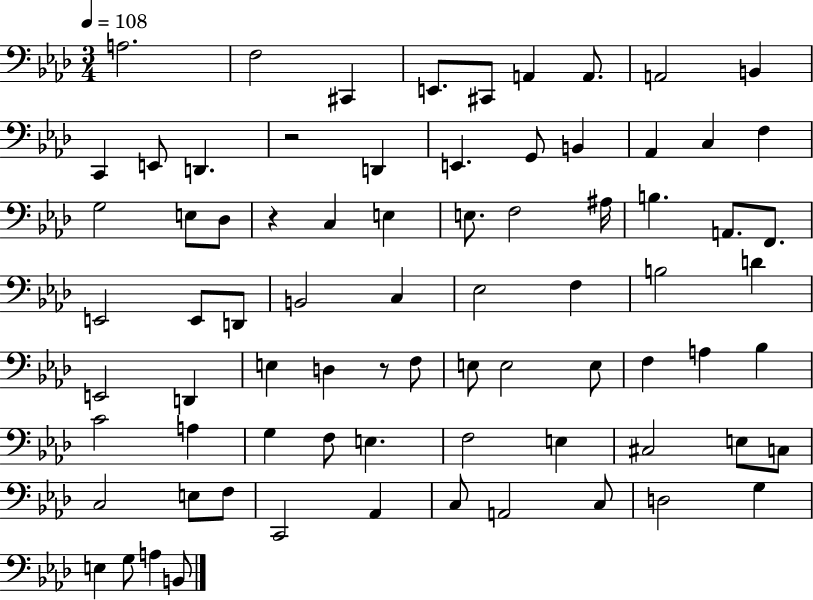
X:1
T:
M:3/4
L:1/8
Q:1/4=108
K:Ab clef=bass
=A,6 | F,4 ^C,,2 | =E,,3/2 ^C,, =A,,2 =A,,3/2 | =A,,4 =B,,2 |
C,,2 =E,, =D,,3 | z4 =D,,2 | =E,,3 G,, =B,,2 | A,,2 C,2 F,2 |
G,4 =E, D, | z2 C,2 =E,2 | =E,3/2 F,4 ^A,/2 | =B,3 =A,,3/2 F,,3/2 |
=E,,4 =E,, =D,, | =B,,4 C,2 | E,4 F,2 | =B,4 =D2 |
=E,,4 =D,,2 | =E,2 =D,2 z F, | =E, =E,4 =E, | F,2 =A,2 B,2 |
C4 =A,2 | G,2 F, =E,3 | F,4 =E,2 | ^C,4 =E, =C, |
C,4 =E, F, | C,,4 A,,2 | C, =A,,4 C, | =D,4 G,2 |
=E,2 G, =A,2 =B,, |]